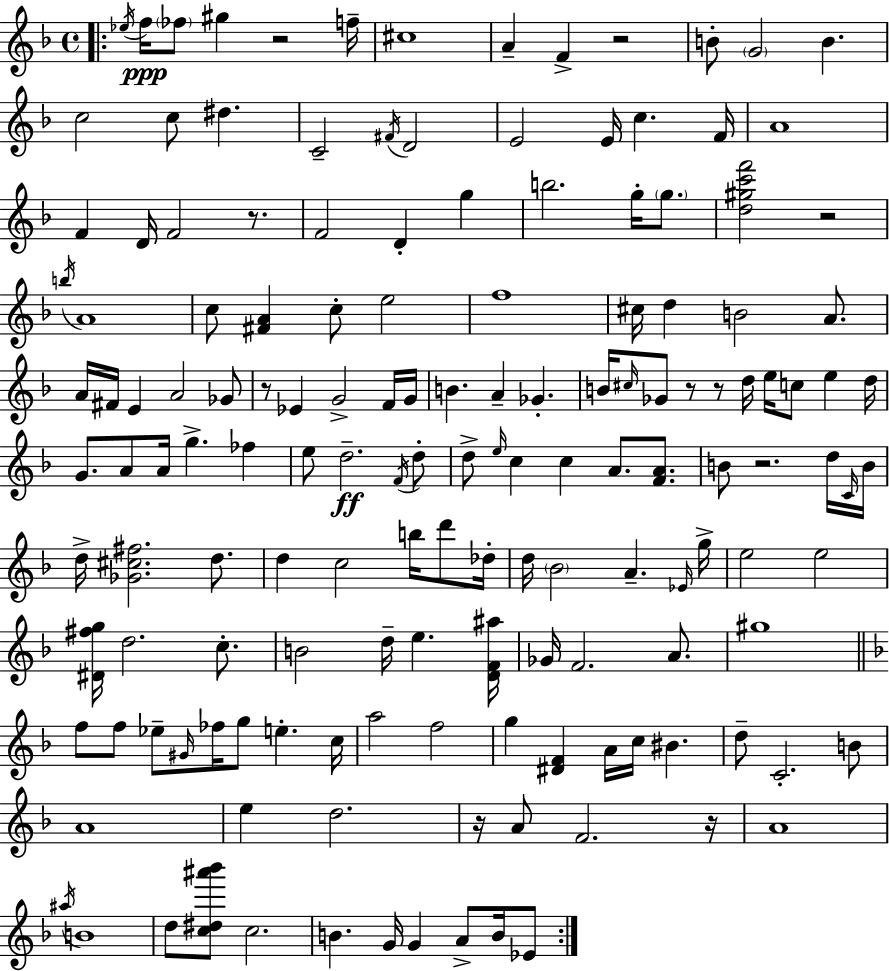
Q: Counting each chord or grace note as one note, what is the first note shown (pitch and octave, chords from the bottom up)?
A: Eb5